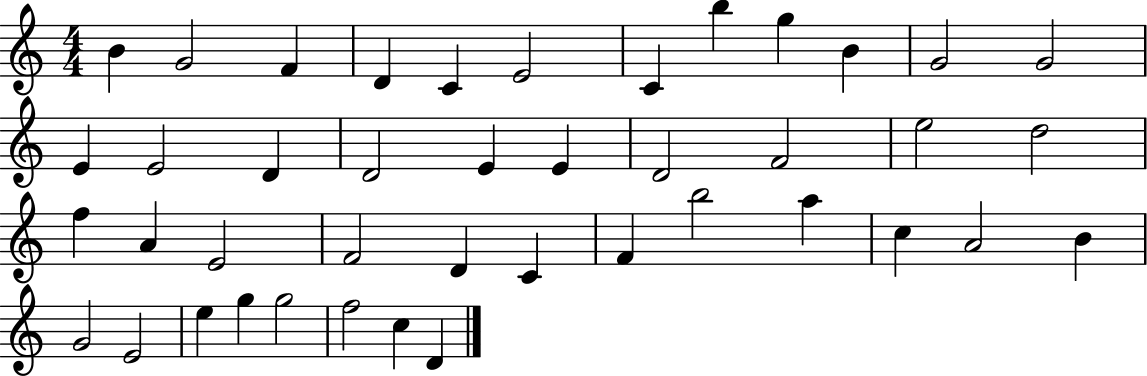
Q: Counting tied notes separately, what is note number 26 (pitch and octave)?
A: F4